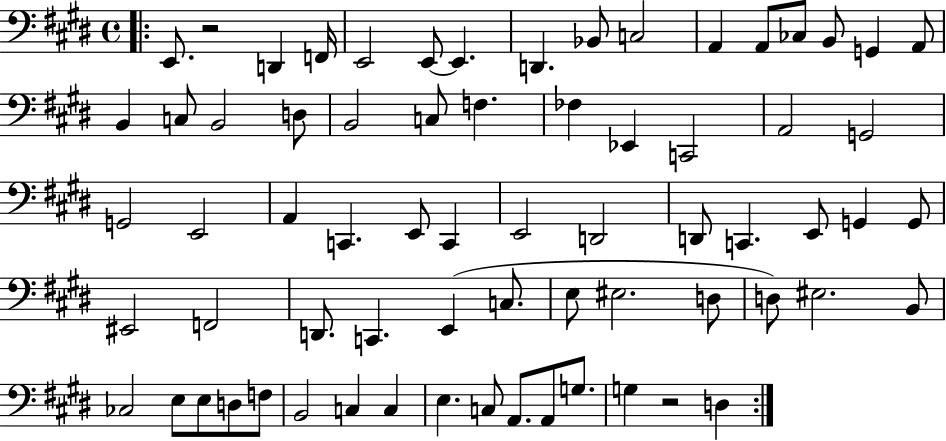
X:1
T:
M:C
L:1/8
K:E clef=bass
|: E,,3/2 z4 =D,,2 =F,,/2 | E,,4 E,,- E,,3 | =D,,3 _B,, =C,4 | A,,2 A,, _C, B,, =G,,2 A,, |
B,,2 =C, B,,4 =D, | B,,4 =C, =F,3 | _F,2 _E,,2 =C,,4 | A,,4 =G,,4 |
=G,,4 E,,4 | A,,2 =C,,3 E,, =C,,2 | E,,4 =D,,4 | =D,, =C,,3 E,, =G,,2 =G,, |
^E,,4 =F,,4 | =D,,3/2 =C,,3 (E,,2 =C,3/2 | E, ^E,6 =D, | =D,) ^E,6 B,, |
_C,4 E, E, =D, =F, | B,,4 =C,2 =C,2 | E,3 =C, A,,3/2 A,, =G,3/2 | =G,2 z4 =D,2 :|